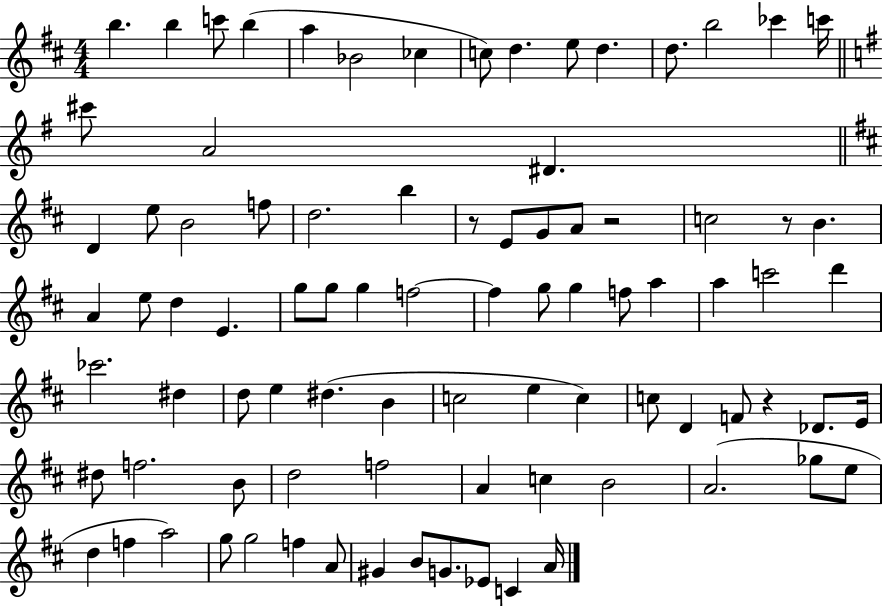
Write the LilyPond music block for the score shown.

{
  \clef treble
  \numericTimeSignature
  \time 4/4
  \key d \major
  b''4. b''4 c'''8 b''4( | a''4 bes'2 ces''4 | c''8) d''4. e''8 d''4. | d''8. b''2 ces'''4 c'''16 | \break \bar "||" \break \key e \minor cis'''8 a'2 dis'4. | \bar "||" \break \key b \minor d'4 e''8 b'2 f''8 | d''2. b''4 | r8 e'8 g'8 a'8 r2 | c''2 r8 b'4. | \break a'4 e''8 d''4 e'4. | g''8 g''8 g''4 f''2~ | f''4 g''8 g''4 f''8 a''4 | a''4 c'''2 d'''4 | \break ces'''2. dis''4 | d''8 e''4 dis''4.( b'4 | c''2 e''4 c''4) | c''8 d'4 f'8 r4 des'8. e'16 | \break dis''8 f''2. b'8 | d''2 f''2 | a'4 c''4 b'2 | a'2.( ges''8 e''8 | \break d''4 f''4 a''2) | g''8 g''2 f''4 a'8 | gis'4 b'8 g'8. ees'8 c'4 a'16 | \bar "|."
}